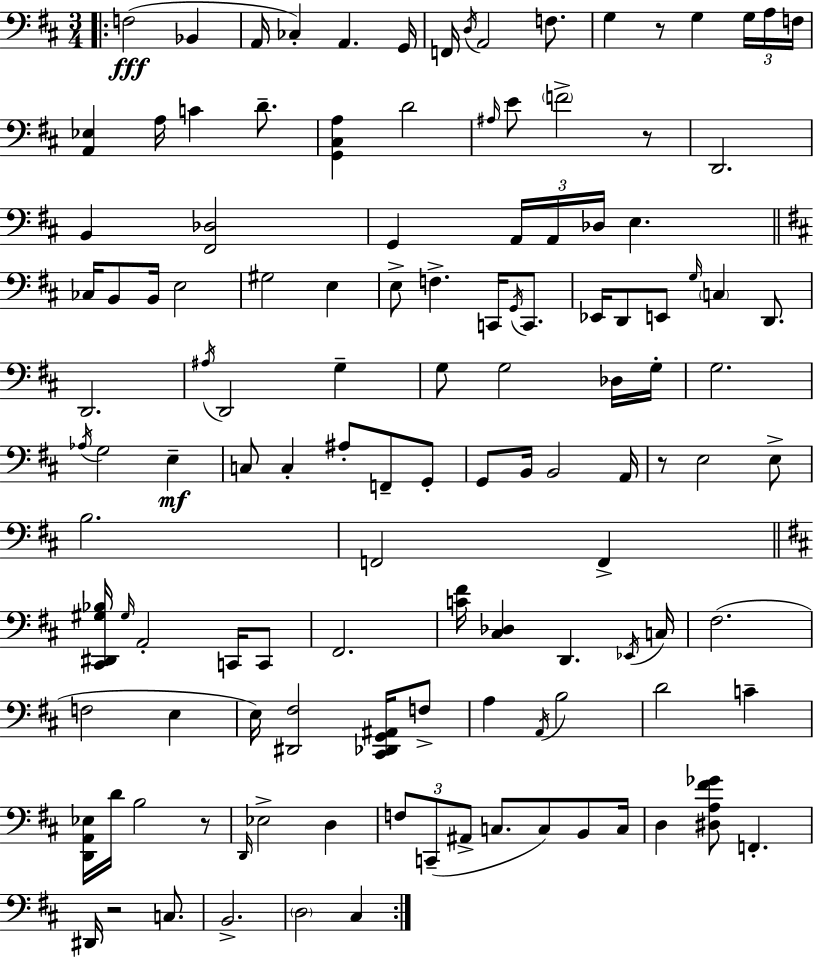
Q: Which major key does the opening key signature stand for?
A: D major